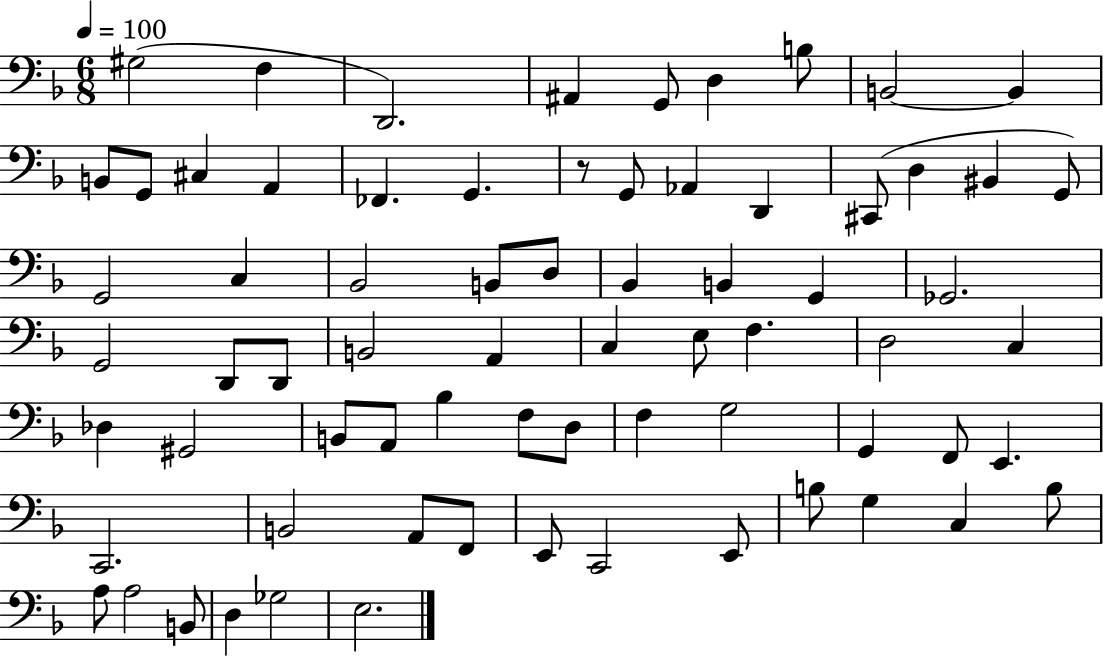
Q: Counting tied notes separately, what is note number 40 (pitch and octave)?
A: D3